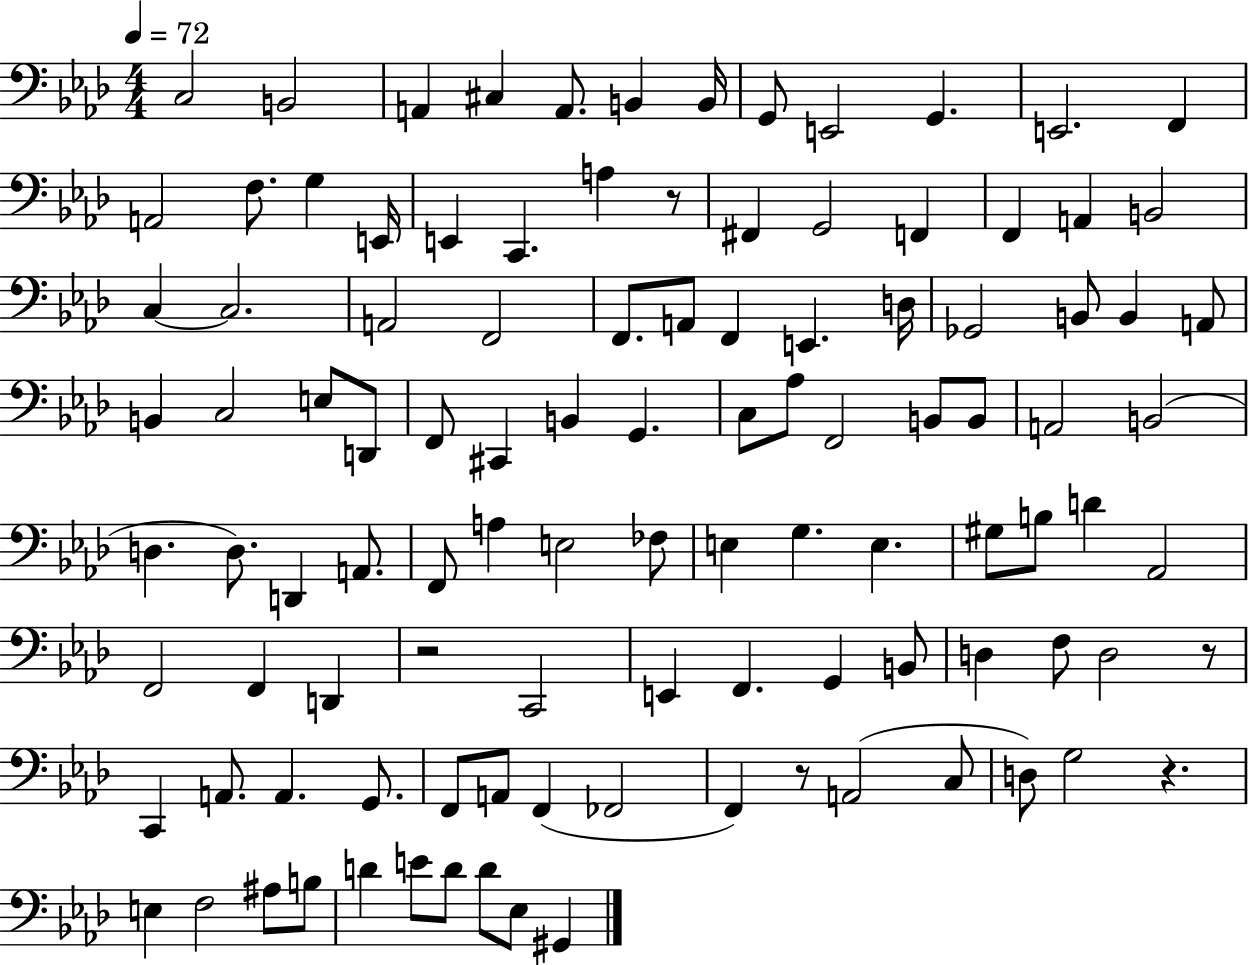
X:1
T:
M:4/4
L:1/8
Q:1/4=72
K:Ab clef=bass
C,4 =B,,4 | =A,,2 ^C,2 =A,,3/2 =B,,2 =B,,/2 | G,, =E,,4 G,,3 | =E,,6 F,,2 |
=A,,4 F,3/2 G,2 =E,,/2 | =E,,2 C,,3 =A,2 z | ^F,,2 G,,4 =F,,2 | F,,2 =A,,2 =B,,4 |
C,2- C,6 | =A,,4 F,,4 | F,,3/2 =A,, F,,2 =E,,3 =D,/2 | _G,,4 =B,, =B,,2 =A,, |
=B,,2 C,4 =E, =D,, | F,, ^C,,2 =B,,2 G,,3 | C, A, F,,4 =B,, =B,, | =A,,4 (=B,,4 |
=D,3 =D,3/2) =D,,2 =A,,3/2 | F,, =A,2 =E,4 _F, | =E,2 G,3 =E,3 | ^G, =B, =D2 A,,4 |
F,,4 F,,2 =D,,2 | z4 C,,4 | =E,,2 F,,3 G,,2 =B,, | =D,2 F, =D,4 z |
C,,2 =A,,3/2 =A,,3 G,,3/2 | F,, =A,, (F,,2 _F,,4 | F,,2) z (=A,,4 C, | =D,) G,4 z3 |
=E,2 F,4 ^A, =B, | =D2 =E =D =D _E, ^G,,2 |]